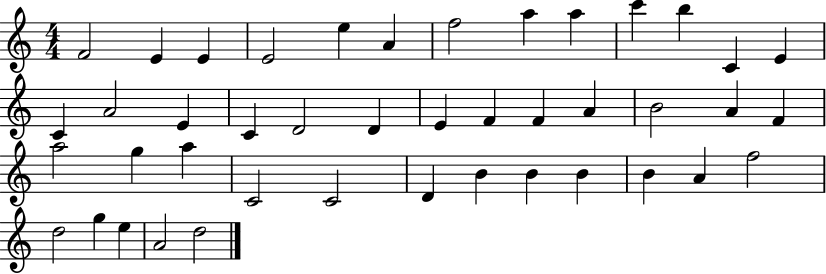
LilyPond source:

{
  \clef treble
  \numericTimeSignature
  \time 4/4
  \key c \major
  f'2 e'4 e'4 | e'2 e''4 a'4 | f''2 a''4 a''4 | c'''4 b''4 c'4 e'4 | \break c'4 a'2 e'4 | c'4 d'2 d'4 | e'4 f'4 f'4 a'4 | b'2 a'4 f'4 | \break a''2 g''4 a''4 | c'2 c'2 | d'4 b'4 b'4 b'4 | b'4 a'4 f''2 | \break d''2 g''4 e''4 | a'2 d''2 | \bar "|."
}